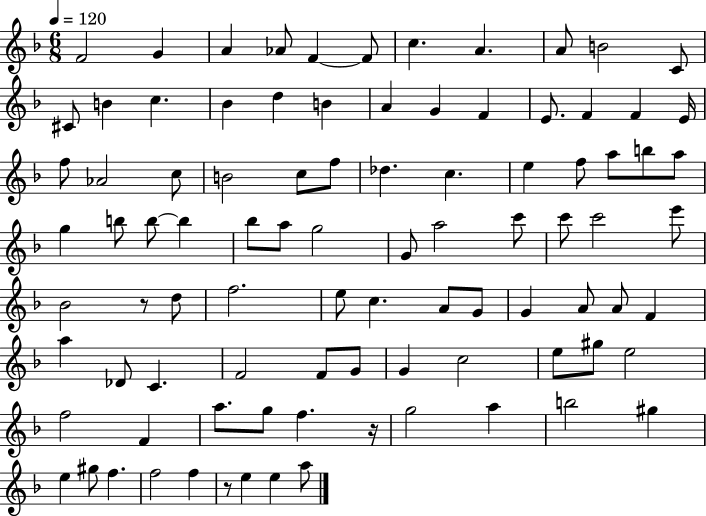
F4/h G4/q A4/q Ab4/e F4/q F4/e C5/q. A4/q. A4/e B4/h C4/e C#4/e B4/q C5/q. Bb4/q D5/q B4/q A4/q G4/q F4/q E4/e. F4/q F4/q E4/s F5/e Ab4/h C5/e B4/h C5/e F5/e Db5/q. C5/q. E5/q F5/e A5/e B5/e A5/e G5/q B5/e B5/e B5/q Bb5/e A5/e G5/h G4/e A5/h C6/e C6/e C6/h E6/e Bb4/h R/e D5/e F5/h. E5/e C5/q. A4/e G4/e G4/q A4/e A4/e F4/q A5/q Db4/e C4/q. F4/h F4/e G4/e G4/q C5/h E5/e G#5/e E5/h F5/h F4/q A5/e. G5/e F5/q. R/s G5/h A5/q B5/h G#5/q E5/q G#5/e F5/q. F5/h F5/q R/e E5/q E5/q A5/e